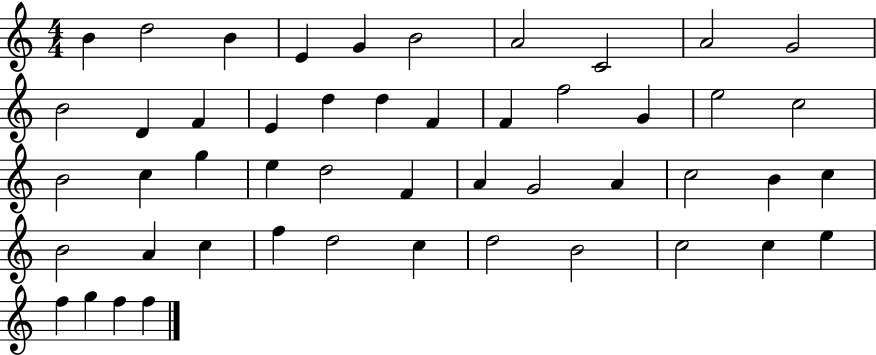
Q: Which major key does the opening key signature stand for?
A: C major